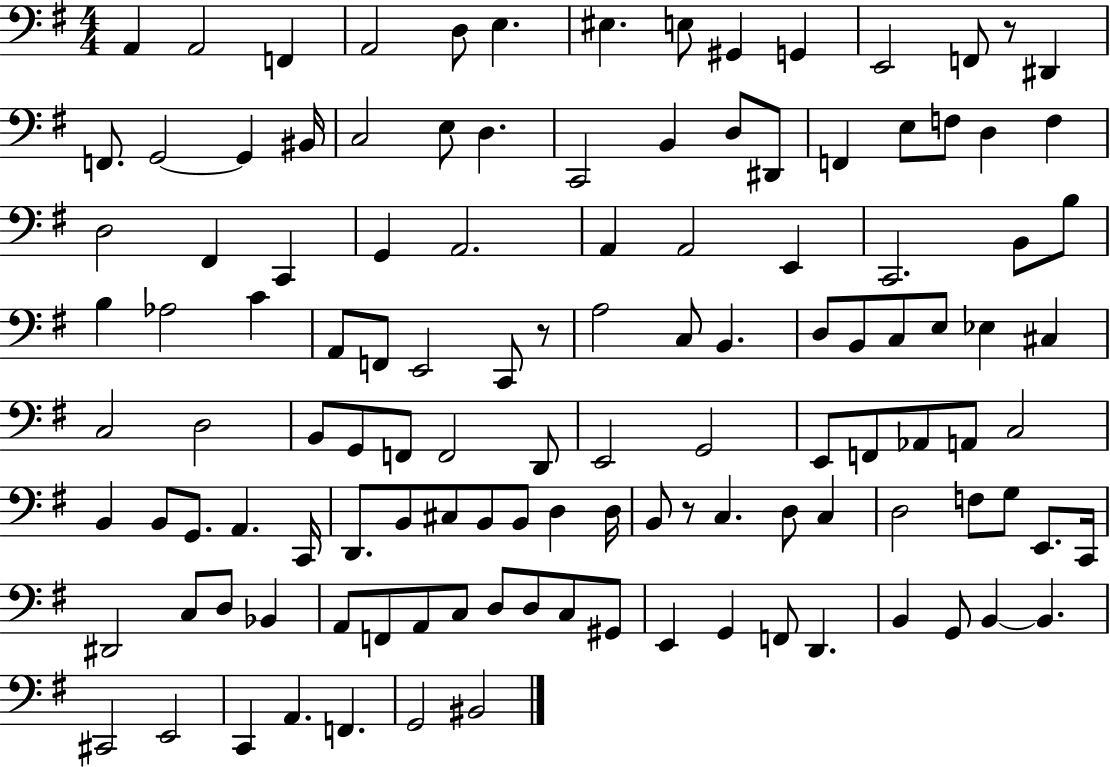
{
  \clef bass
  \numericTimeSignature
  \time 4/4
  \key g \major
  a,4 a,2 f,4 | a,2 d8 e4. | eis4. e8 gis,4 g,4 | e,2 f,8 r8 dis,4 | \break f,8. g,2~ g,4 bis,16 | c2 e8 d4. | c,2 b,4 d8 dis,8 | f,4 e8 f8 d4 f4 | \break d2 fis,4 c,4 | g,4 a,2. | a,4 a,2 e,4 | c,2. b,8 b8 | \break b4 aes2 c'4 | a,8 f,8 e,2 c,8 r8 | a2 c8 b,4. | d8 b,8 c8 e8 ees4 cis4 | \break c2 d2 | b,8 g,8 f,8 f,2 d,8 | e,2 g,2 | e,8 f,8 aes,8 a,8 c2 | \break b,4 b,8 g,8. a,4. c,16 | d,8. b,8 cis8 b,8 b,8 d4 d16 | b,8 r8 c4. d8 c4 | d2 f8 g8 e,8. c,16 | \break dis,2 c8 d8 bes,4 | a,8 f,8 a,8 c8 d8 d8 c8 gis,8 | e,4 g,4 f,8 d,4. | b,4 g,8 b,4~ b,4. | \break cis,2 e,2 | c,4 a,4. f,4. | g,2 bis,2 | \bar "|."
}